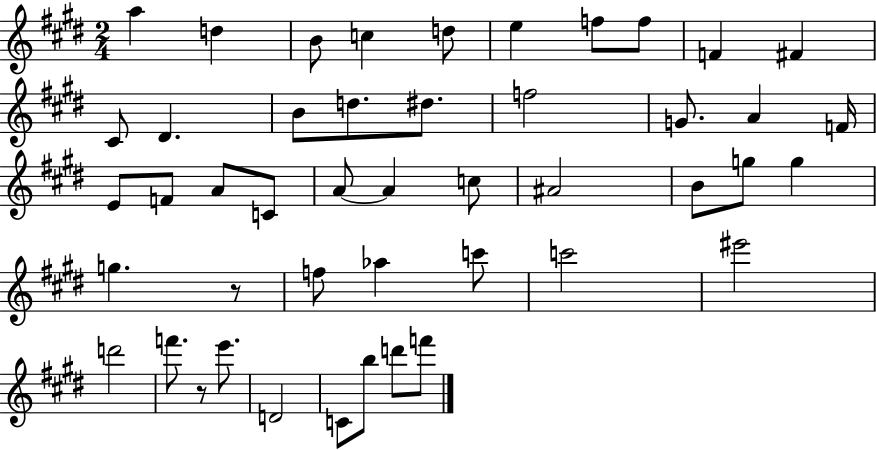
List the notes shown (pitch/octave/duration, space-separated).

A5/q D5/q B4/e C5/q D5/e E5/q F5/e F5/e F4/q F#4/q C#4/e D#4/q. B4/e D5/e. D#5/e. F5/h G4/e. A4/q F4/s E4/e F4/e A4/e C4/e A4/e A4/q C5/e A#4/h B4/e G5/e G5/q G5/q. R/e F5/e Ab5/q C6/e C6/h E#6/h D6/h F6/e. R/e E6/e. D4/h C4/e B5/e D6/e F6/e